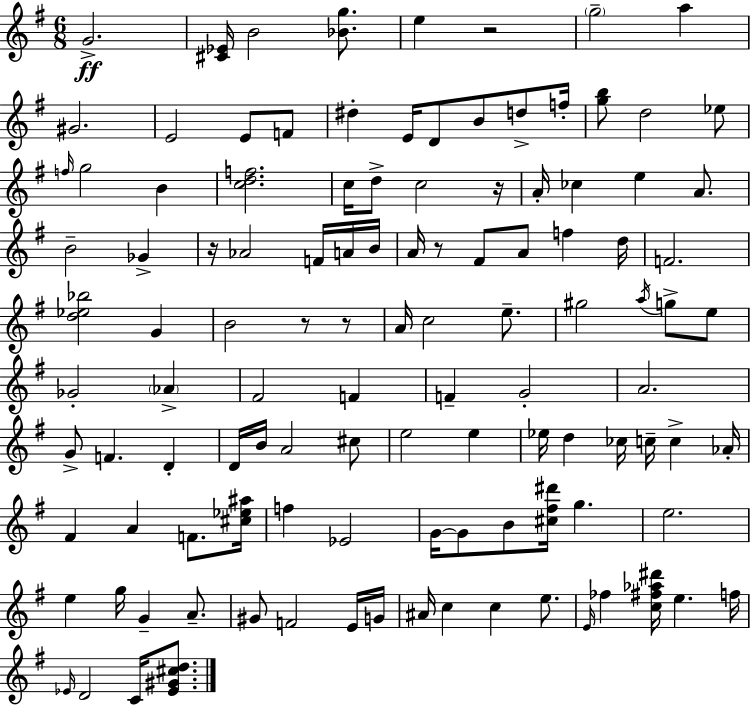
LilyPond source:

{
  \clef treble
  \numericTimeSignature
  \time 6/8
  \key g \major
  g'2.->\ff | <cis' ees'>16 b'2 <bes' g''>8. | e''4 r2 | \parenthesize g''2-- a''4 | \break gis'2. | e'2 e'8 f'8 | dis''4-. e'16 d'8 b'8 d''8-> f''16-. | <g'' b''>8 d''2 ees''8 | \break \grace { f''16 } g''2 b'4 | <c'' d'' f''>2. | c''16 d''8-> c''2 r16 | a'16-. ces''4 e''4 a'8. | \break b'2-- ges'4-> | r16 aes'2 f'16 a'16 b'16 | a'16 r8 fis'8 a'8 f''4 d''16 | f'2. | \break <d'' ees'' bes''>2 g'4 | b'2 r8 r8 | a'16 c''2 e''8.-- | gis''2 \acciaccatura { a''16 } g''8-> e''8 | \break ges'2-. \parenthesize aes'4-> | fis'2 f'4 | f'4-- g'2-. | a'2. | \break g'8-> f'4. d'4-. | d'16 b'16 a'2 cis''8 | e''2 e''4 | ees''16 d''4 ces''16 c''16-- c''4-> aes'16-. | \break fis'4 a'4 f'8. <cis'' ees'' ais''>16 | f''4 ees'2 | g'16~ g'8 b'8 <cis'' fis'' dis'''>16 g''4. | e''2. | \break e''4 g''16 g'4-- a'8.-- | gis'8 f'2 e'16 g'16 | ais'16 c''4 c''4 e''8. | \grace { e'16 } fes''4 <c'' fis'' aes'' dis'''>16 e''4. f''16 | \break \grace { ees'16 } d'2 c'16 <ees' gis' cis'' d''>8. | \bar "|."
}